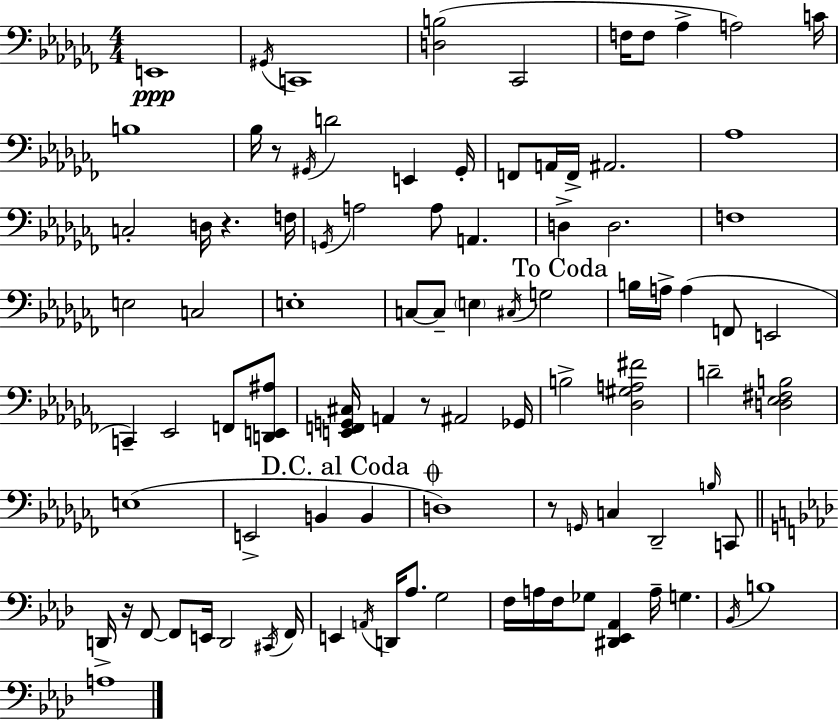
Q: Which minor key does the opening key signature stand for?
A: Ab minor